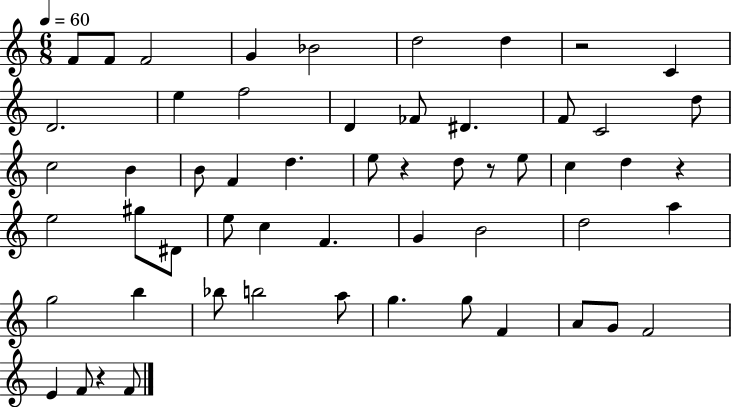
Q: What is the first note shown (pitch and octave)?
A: F4